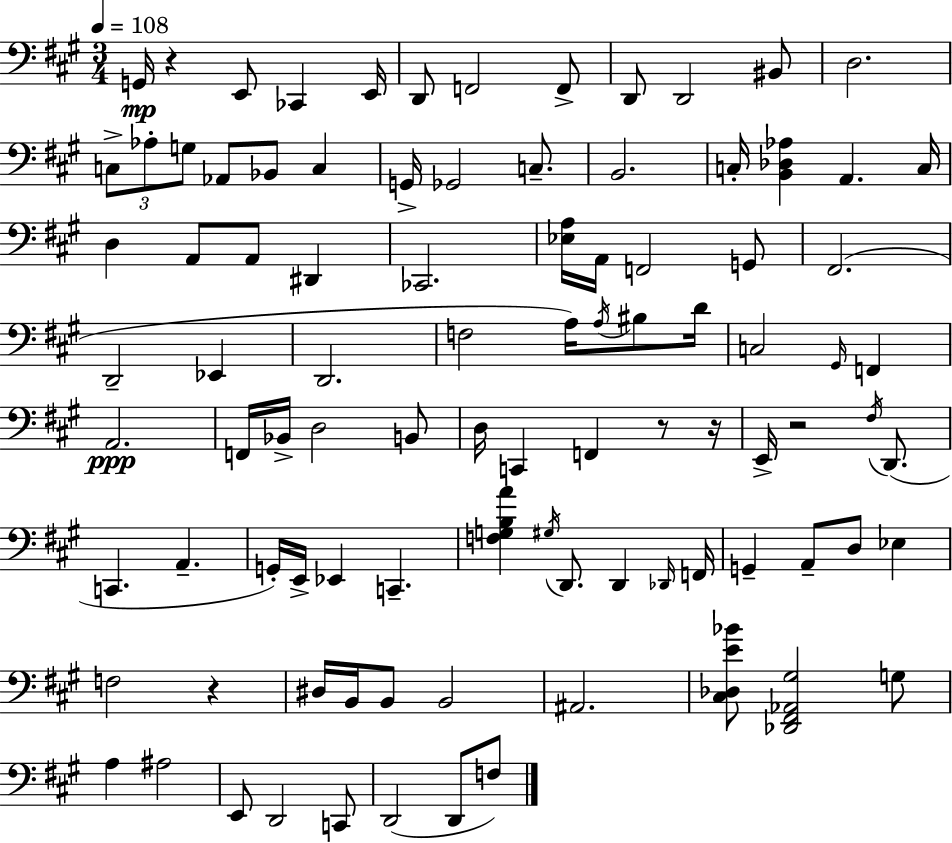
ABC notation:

X:1
T:
M:3/4
L:1/8
Q:1/4=108
K:A clef=bass
!mp!=G,,/2 z2 E,, _C,,2 E,,/2 | D,, =F,,4 !accent!=F,, | D,, D,,4 ^B,, | D,6 |
(3!accent!=C, ._A, =G, _A,, _B,, =C,2 | !accent!=G,,/2 _G,,4 !tenuto!=C,3/2 | B,,6 | .=C,/2 [B,,_D,_A,]2 =A,,3 =C,/2 |
D,2 A,, A,, ^D,,2 | _C,,6 | [_E,A,]/2 A,,/2 =F,,4 =G,, | (F,,6 |
!tenuto!D,,4 _E,,2 | D,,6 | =F,4 A,/2) {/A,/2} ^B, D/2 | =C,4 {G,,/2} =F,,2 |
!ppp!A,,6 | =F,,/2 !accent!_B,,/2 D,4 =B,, | D,/2 =C,,2 =F,,2 z z/2 | !accent!E,,/2 z4 {/F,/2} (D,,3/2 |
=C,,3 !tenuto!A,,3 | .=G,,/2) !accent!E,,/2 _E,,2 !tenuto!=C,,3 | [=F,=G,B,A]2 {/^G,/2} D,,3/2 D,,2 {_D,,/2} =F,,/2 | !tenuto!=G,,2 !tenuto!A,, D, _E,2 |
=F,4 z2 | ^D,/2 B,,/2 B,, B,,4 | ^A,,6 | [C,_D,E_B] [_D,,F,,_A,,G,]4 =G, |
A,2 ^A,4 | E,, D,,4 =C,, | (D,,4 D,, =F,) |]